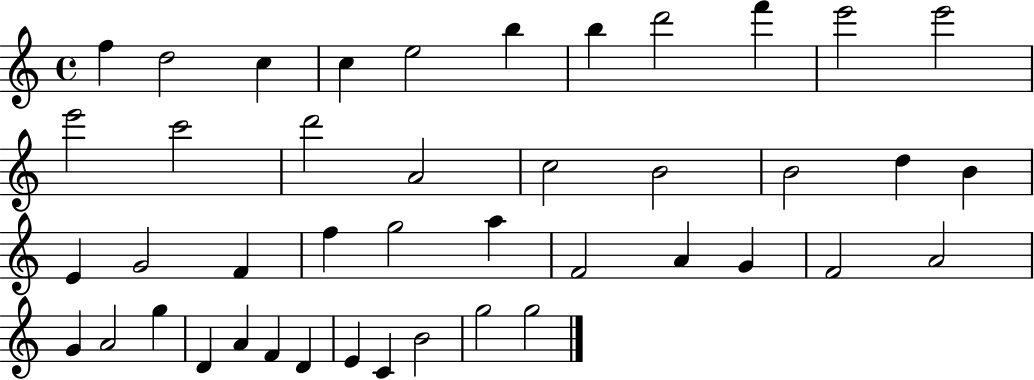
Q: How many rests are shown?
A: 0